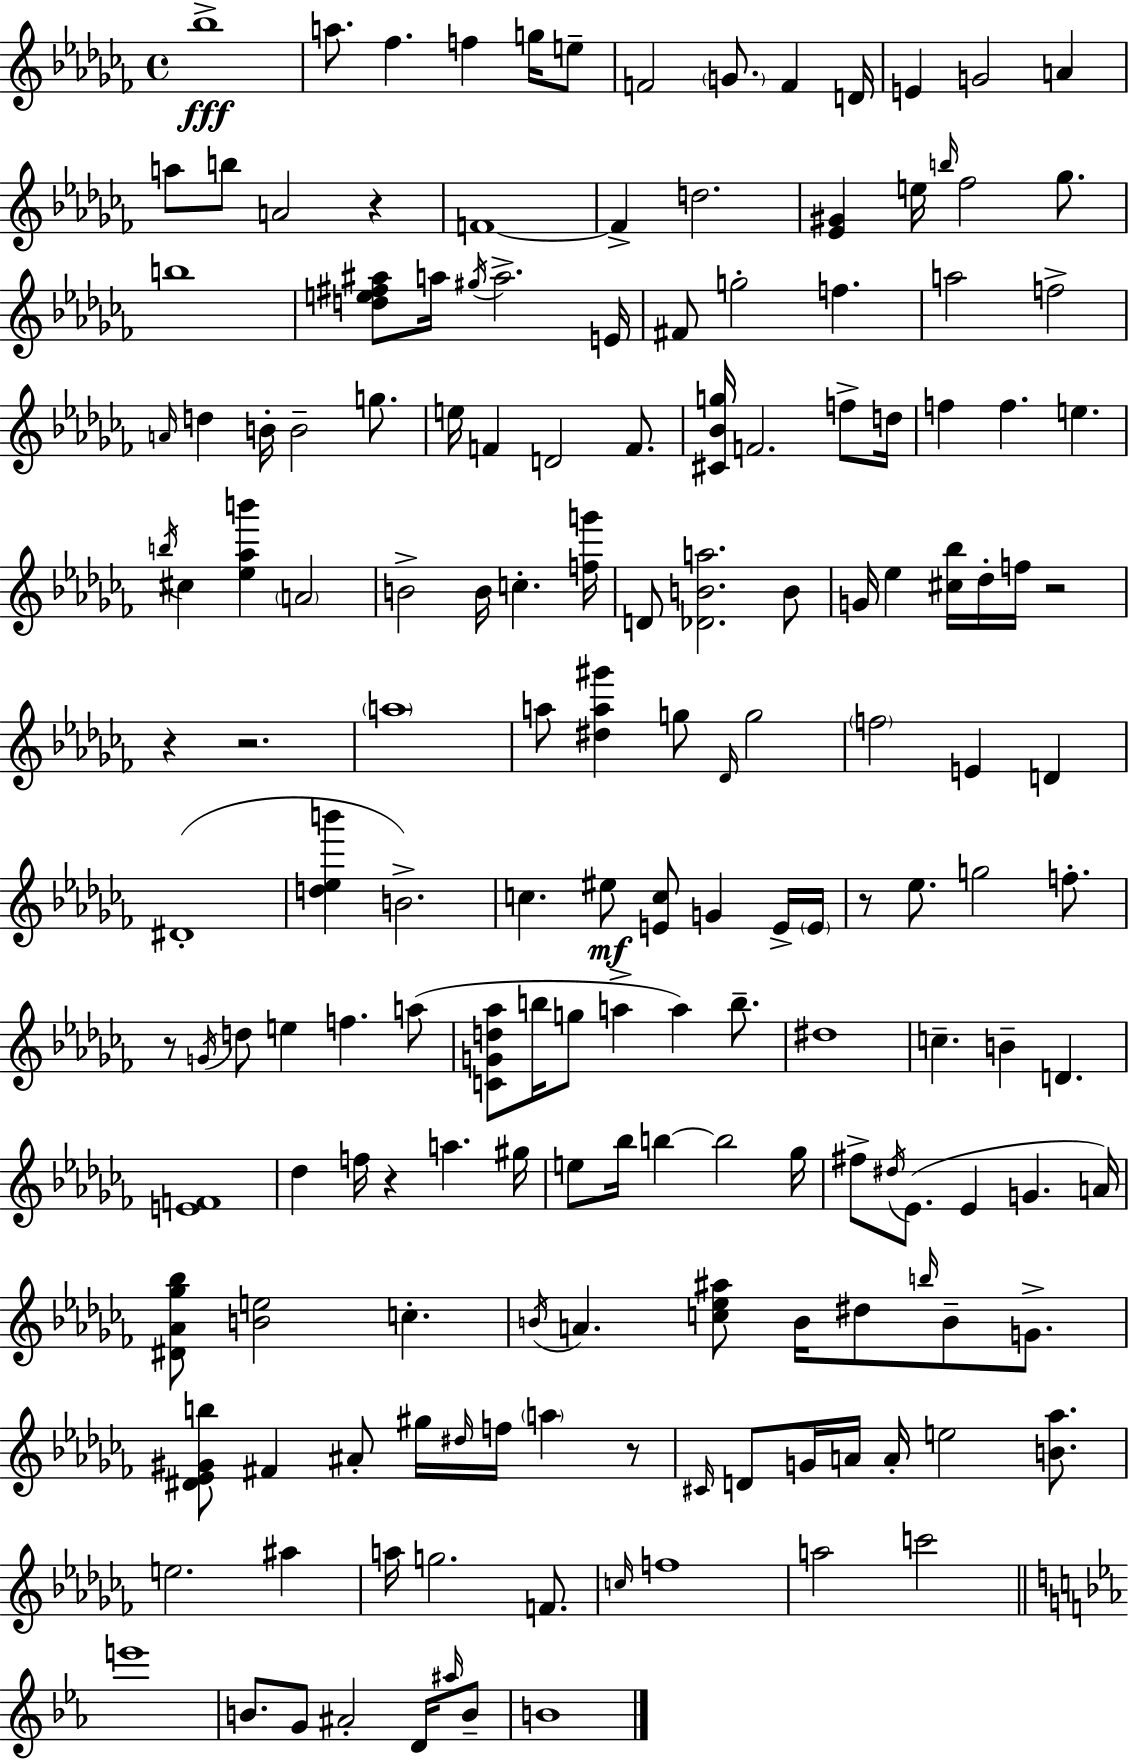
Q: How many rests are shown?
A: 8